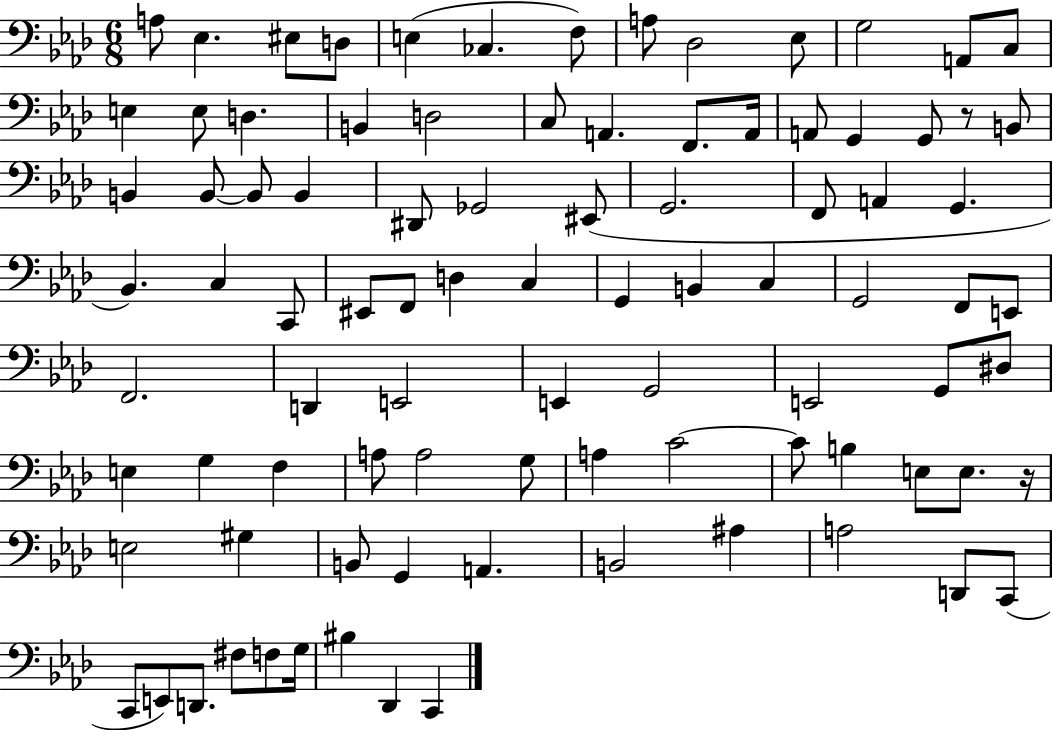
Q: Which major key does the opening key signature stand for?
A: Ab major